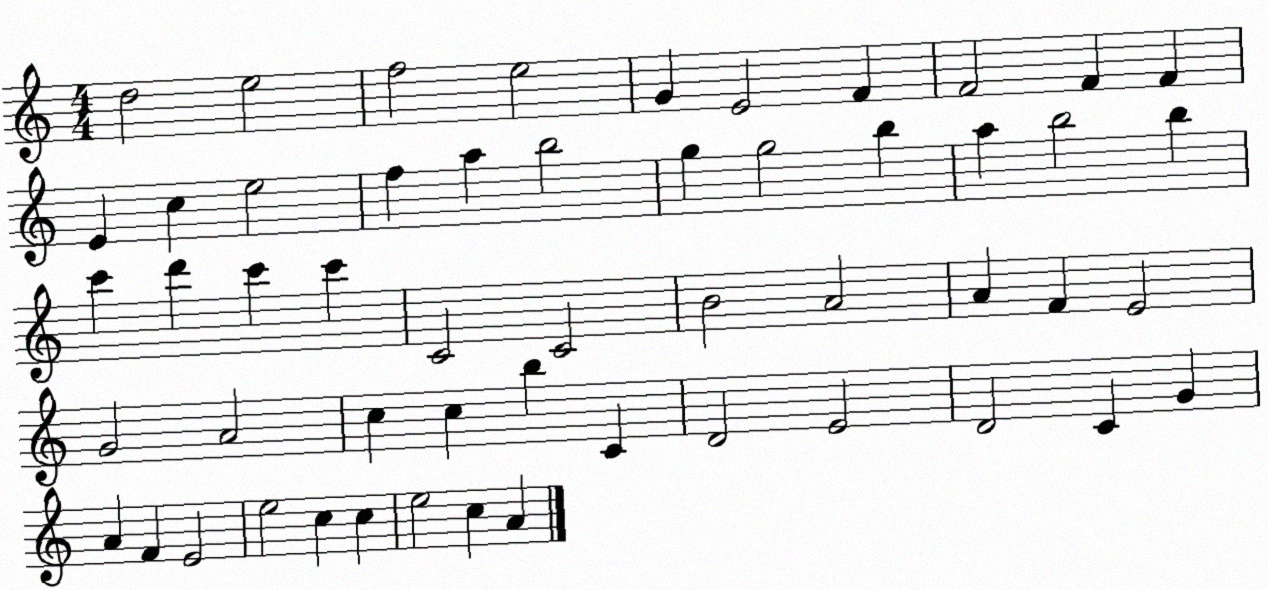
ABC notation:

X:1
T:
M:4/4
L:1/8
K:C
d4 e4 | f4 e4 | G2 E4 F2 | F4 F2 F2 |
E2 c2 e4 | f2 a2 b4 | g2 g4 b2 | a2 b4 b2 |
c'2 d'2 c'2 c'2 | C4 C4 | B4 A4 | A2 F2 E4 |
G4 A4 | c2 c2 b2 C2 | D4 E4 | D4 C2 G2 |
A2 F2 E4 | e4 c2 c2 | e4 c2 A2 |]